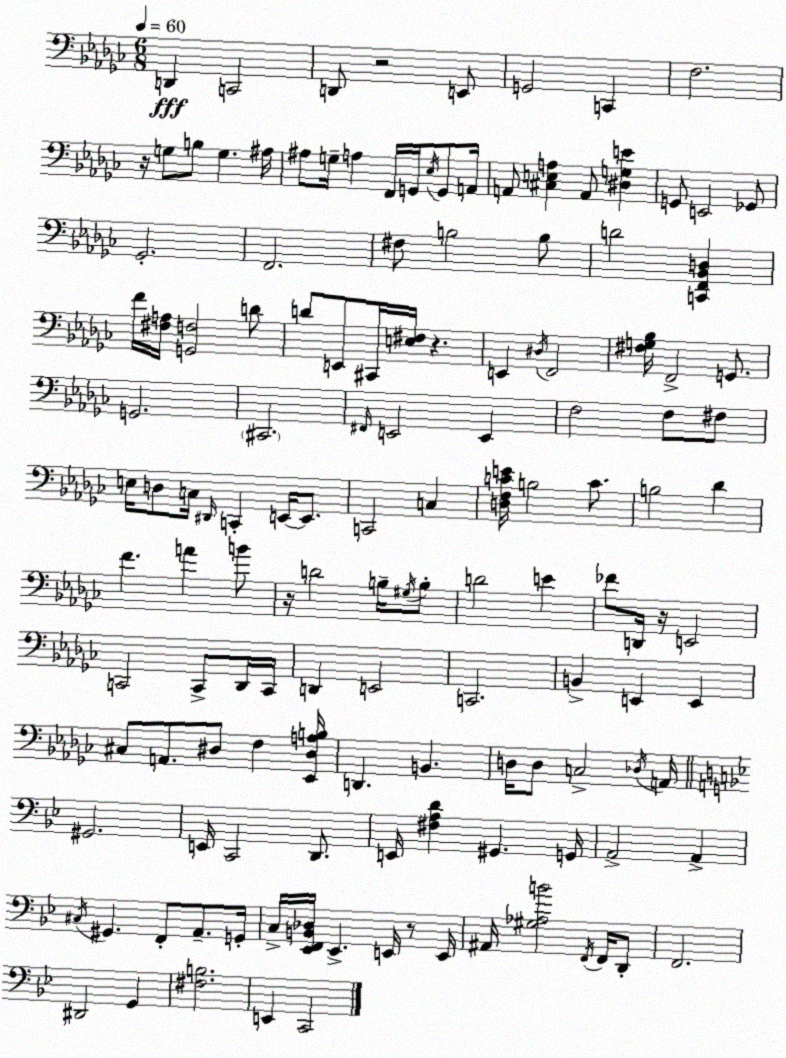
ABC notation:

X:1
T:
M:6/8
L:1/8
Q:1/4=60
K:Ebm clef=bass
!fff!=D,,2 =C,,4 | =D,, z4 =E,, | =G,,4 =C,,2 | F,6 |
z/2 =G, =B, =G,3 ^A,/2 | ^A, !tenuto!=G,/2 =A,2 F,,/2 =G,,/2 {/E,/2} =G,, =A,,/2 | =A,, [^C,=E,=A,]2 =A,, [^D,=G,=E]2 | =G,, =E,,4 _G,, |
.G,,6 | F,,6 | ^F, =B,4 =B, | =D4 [=C,,F,,B,,=D,]2 |
F/2 [^F,=A,]/2 [=G,,=F,]4 =D | =D =E,, ^C,,/2 [=E,^F,]/2 z3 | =E,,2 {/^D,/2} F,,4 | [^F,=G,B,]/2 !accent!=F,,4 =G,,3/2 |
=G,,6 | ^C,,6 | {^F,,/2} =E,,4 =E,,2 | F,4 F, ^F, |
=E,/2 =D, =C,/2 {^D,,/2} .=C,,2 =E,,/2- =E,,3/2 | =C,,4 =C,2 | [=D,F,=C=E]/2 =B,4 =C3/2 | =B,4 D2 |
F3 =A2 =B | z/2 =D4 !tenuto!=B,/2 {/^G,/2} .=B, | =D4 =E2 | _F =D,,/2 z/2 =E,,4 |
=C,,4 !accent!=C,, D,,/2 =C,,/2 | =D,,2 =E,,4 | =C,,6 | !accent!=B,,2 =E,,2 =E,,2 |
^C, =A,,3/2 ^D, F,2 [E,,^D,=A,=B,]/2 | =D,,3 =B,,3 | =D,/2 =D, !accent!=C,4 {/_D,/2} =A,,/2 ||
K:Gm clef=bass
^G,,6 | =E,,/2 C,,4 D,,3/2 | =E,,/2 [^F,A,D]2 ^G,,3 =G,,/2 | !accent!A,,4 !accent!A,,2 |
{/^C,/2} ^G,,3 .F,, !tenuto!A,,3/2 .=G,,/2 | !accent!C,/2 [E,,F,,=B,,_D,]/2 !accent!E,,3 =E,,/2 z =E,,/2 | ^A,,/2 [^G,_A,=B]4 {/F,,/2} F,,/2 .D,, | F,,6 |
^D,,4 G,,2 | [^F,=B,]6 | =E,,2 C,,4 |]